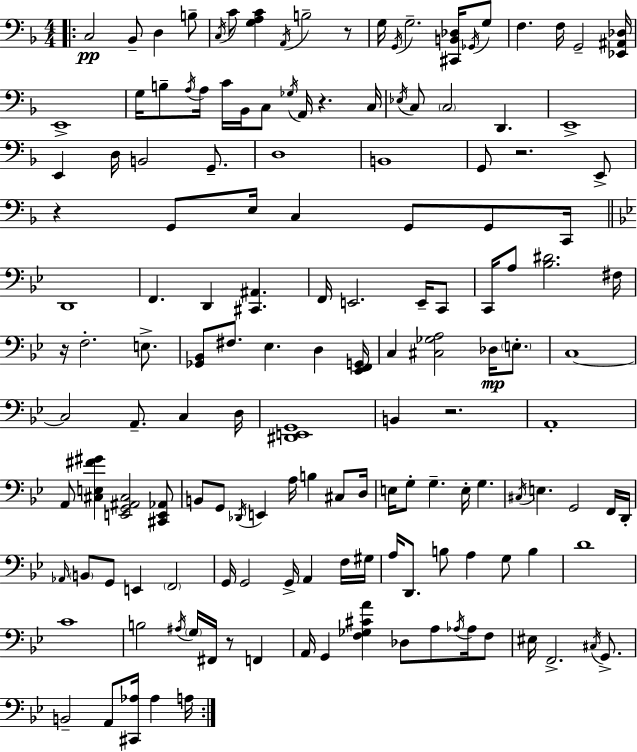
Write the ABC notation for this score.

X:1
T:
M:4/4
L:1/8
K:F clef=bass
|: !pp!C,4 !tenuto!B,, D,2 !tenuto!=B, | {/C,/2} C [G,A,C]2 {/A,,/2} !tenuto!=B,4 z | G,/2 {/G,,/2} !tenuto!G,6 [^C,,=B,,_D,]/2 {/_G,,/2} =G, | F,3 F,/2 !tenuto!G,,4 [_E,,^A,,_D,]/2 |
!accent!E,,8 | G,/2 !tenuto!=B, {/A,/2} A,/2 C/2 _B,,/2 C, {/_G,/2} A,,/2 z3 C,/2 | {/_E,/2} C, C,4 D,,3 | !accent!E,,8 |
E,,2 D,/2 =B,,4 !tenuto!G,,3/2 | D,8 | =B,,8 | G,, z6 !accent!E,, |
z2 G,, E,/2 C,2 G,, G,, C,,/2 ||
K:Bb clef=bass
D,,8 | F,,3 D,,2 [^C,,^A,,]3 | F,,/2 =E,,6 !tenuto!=E,,/2 C,, | C,,/2 A, [B,^D]6 ^F,/2 |
z/2 .F,6 !accent!=E,3/2 | [_G,,B,,] ^F,3/2 E,3 D,2 [E,,=F,,=G,,]/2 | C,2 [^C,_G,A,]4 !mp!_D,/2 .=E,3/2 | C,8- |
C,4 !tenuto!A,,3/2 C,2 D,/2 | [^D,,=E,,G,,]8 | =B,,2 z6 | .A,,8 |
A,, [^C,=E,^F^G]2 [=E,,=G,,^A,,^C,]4 [^C,,=E,,_A,,] | =B,, G,, {/_D,,/2} =E,,2 A,/2 =B,2 ^C, =D,/2 | =E,/2 .G, !tenuto!G,3 .=E,/2 G,3 | {/^C,/2} =E,3 G,,4 F,,/2 .D,,/2 |
{_A,,/2} =B,, G,, =E,,2 F,,4 | G,,/2 G,,4 !accent!G,,/2 A,,2 F,/2 ^G,/2 | A,/2 D,,3/2 =B, A,2 G, =B,2 | D8 |
C8 | =B,4 {/^A,/2} G,/2 ^F,,/2 z =F,,2 | A,,/2 G,,2 [F,_G,^CA]2 _D, A, {/_A,/2} _A,/2 F, | ^E,/2 !accent!F,,6 {/^C,/2} !accent!G,,3/2 |
!tenuto!=B,,4 A,, [^C,,_A,]/2 _A,2 =A,/2 :|